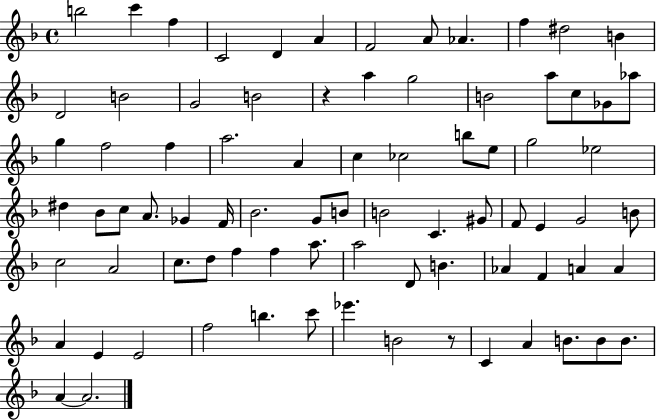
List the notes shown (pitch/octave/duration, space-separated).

B5/h C6/q F5/q C4/h D4/q A4/q F4/h A4/e Ab4/q. F5/q D#5/h B4/q D4/h B4/h G4/h B4/h R/q A5/q G5/h B4/h A5/e C5/e Gb4/e Ab5/e G5/q F5/h F5/q A5/h. A4/q C5/q Cb5/h B5/e E5/e G5/h Eb5/h D#5/q Bb4/e C5/e A4/e. Gb4/q F4/s Bb4/h. G4/e B4/e B4/h C4/q. G#4/e F4/e E4/q G4/h B4/e C5/h A4/h C5/e. D5/e F5/q F5/q A5/e. A5/h D4/e B4/q. Ab4/q F4/q A4/q A4/q A4/q E4/q E4/h F5/h B5/q. C6/e Eb6/q. B4/h R/e C4/q A4/q B4/e. B4/e B4/e. A4/q A4/h.